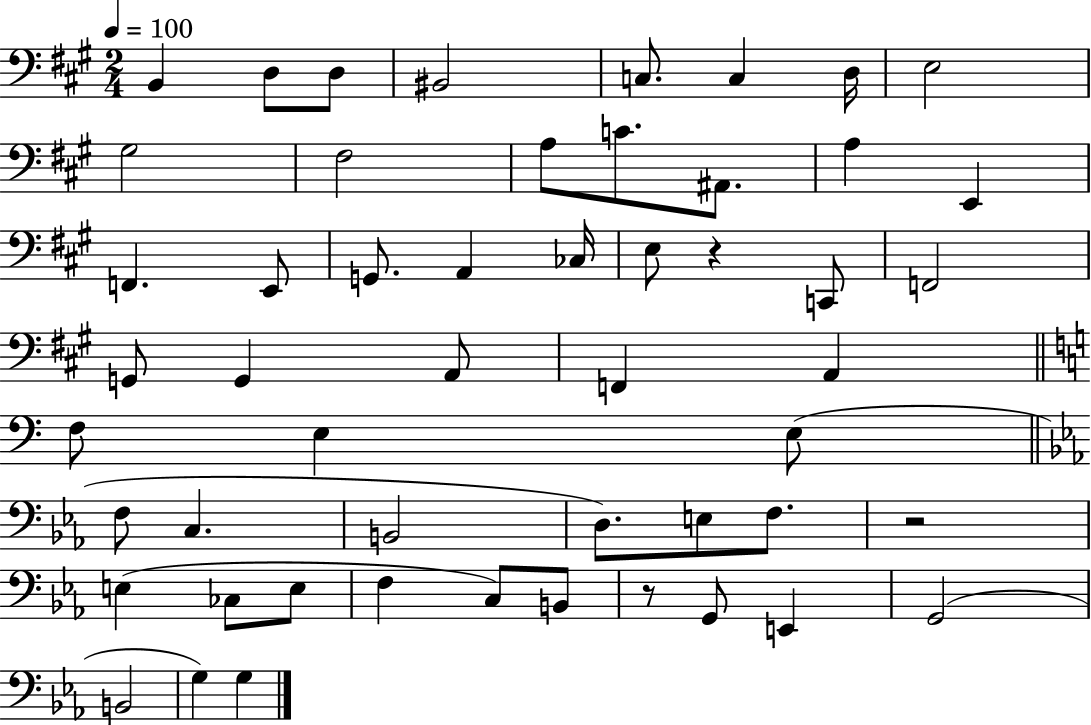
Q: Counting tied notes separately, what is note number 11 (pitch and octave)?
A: A3